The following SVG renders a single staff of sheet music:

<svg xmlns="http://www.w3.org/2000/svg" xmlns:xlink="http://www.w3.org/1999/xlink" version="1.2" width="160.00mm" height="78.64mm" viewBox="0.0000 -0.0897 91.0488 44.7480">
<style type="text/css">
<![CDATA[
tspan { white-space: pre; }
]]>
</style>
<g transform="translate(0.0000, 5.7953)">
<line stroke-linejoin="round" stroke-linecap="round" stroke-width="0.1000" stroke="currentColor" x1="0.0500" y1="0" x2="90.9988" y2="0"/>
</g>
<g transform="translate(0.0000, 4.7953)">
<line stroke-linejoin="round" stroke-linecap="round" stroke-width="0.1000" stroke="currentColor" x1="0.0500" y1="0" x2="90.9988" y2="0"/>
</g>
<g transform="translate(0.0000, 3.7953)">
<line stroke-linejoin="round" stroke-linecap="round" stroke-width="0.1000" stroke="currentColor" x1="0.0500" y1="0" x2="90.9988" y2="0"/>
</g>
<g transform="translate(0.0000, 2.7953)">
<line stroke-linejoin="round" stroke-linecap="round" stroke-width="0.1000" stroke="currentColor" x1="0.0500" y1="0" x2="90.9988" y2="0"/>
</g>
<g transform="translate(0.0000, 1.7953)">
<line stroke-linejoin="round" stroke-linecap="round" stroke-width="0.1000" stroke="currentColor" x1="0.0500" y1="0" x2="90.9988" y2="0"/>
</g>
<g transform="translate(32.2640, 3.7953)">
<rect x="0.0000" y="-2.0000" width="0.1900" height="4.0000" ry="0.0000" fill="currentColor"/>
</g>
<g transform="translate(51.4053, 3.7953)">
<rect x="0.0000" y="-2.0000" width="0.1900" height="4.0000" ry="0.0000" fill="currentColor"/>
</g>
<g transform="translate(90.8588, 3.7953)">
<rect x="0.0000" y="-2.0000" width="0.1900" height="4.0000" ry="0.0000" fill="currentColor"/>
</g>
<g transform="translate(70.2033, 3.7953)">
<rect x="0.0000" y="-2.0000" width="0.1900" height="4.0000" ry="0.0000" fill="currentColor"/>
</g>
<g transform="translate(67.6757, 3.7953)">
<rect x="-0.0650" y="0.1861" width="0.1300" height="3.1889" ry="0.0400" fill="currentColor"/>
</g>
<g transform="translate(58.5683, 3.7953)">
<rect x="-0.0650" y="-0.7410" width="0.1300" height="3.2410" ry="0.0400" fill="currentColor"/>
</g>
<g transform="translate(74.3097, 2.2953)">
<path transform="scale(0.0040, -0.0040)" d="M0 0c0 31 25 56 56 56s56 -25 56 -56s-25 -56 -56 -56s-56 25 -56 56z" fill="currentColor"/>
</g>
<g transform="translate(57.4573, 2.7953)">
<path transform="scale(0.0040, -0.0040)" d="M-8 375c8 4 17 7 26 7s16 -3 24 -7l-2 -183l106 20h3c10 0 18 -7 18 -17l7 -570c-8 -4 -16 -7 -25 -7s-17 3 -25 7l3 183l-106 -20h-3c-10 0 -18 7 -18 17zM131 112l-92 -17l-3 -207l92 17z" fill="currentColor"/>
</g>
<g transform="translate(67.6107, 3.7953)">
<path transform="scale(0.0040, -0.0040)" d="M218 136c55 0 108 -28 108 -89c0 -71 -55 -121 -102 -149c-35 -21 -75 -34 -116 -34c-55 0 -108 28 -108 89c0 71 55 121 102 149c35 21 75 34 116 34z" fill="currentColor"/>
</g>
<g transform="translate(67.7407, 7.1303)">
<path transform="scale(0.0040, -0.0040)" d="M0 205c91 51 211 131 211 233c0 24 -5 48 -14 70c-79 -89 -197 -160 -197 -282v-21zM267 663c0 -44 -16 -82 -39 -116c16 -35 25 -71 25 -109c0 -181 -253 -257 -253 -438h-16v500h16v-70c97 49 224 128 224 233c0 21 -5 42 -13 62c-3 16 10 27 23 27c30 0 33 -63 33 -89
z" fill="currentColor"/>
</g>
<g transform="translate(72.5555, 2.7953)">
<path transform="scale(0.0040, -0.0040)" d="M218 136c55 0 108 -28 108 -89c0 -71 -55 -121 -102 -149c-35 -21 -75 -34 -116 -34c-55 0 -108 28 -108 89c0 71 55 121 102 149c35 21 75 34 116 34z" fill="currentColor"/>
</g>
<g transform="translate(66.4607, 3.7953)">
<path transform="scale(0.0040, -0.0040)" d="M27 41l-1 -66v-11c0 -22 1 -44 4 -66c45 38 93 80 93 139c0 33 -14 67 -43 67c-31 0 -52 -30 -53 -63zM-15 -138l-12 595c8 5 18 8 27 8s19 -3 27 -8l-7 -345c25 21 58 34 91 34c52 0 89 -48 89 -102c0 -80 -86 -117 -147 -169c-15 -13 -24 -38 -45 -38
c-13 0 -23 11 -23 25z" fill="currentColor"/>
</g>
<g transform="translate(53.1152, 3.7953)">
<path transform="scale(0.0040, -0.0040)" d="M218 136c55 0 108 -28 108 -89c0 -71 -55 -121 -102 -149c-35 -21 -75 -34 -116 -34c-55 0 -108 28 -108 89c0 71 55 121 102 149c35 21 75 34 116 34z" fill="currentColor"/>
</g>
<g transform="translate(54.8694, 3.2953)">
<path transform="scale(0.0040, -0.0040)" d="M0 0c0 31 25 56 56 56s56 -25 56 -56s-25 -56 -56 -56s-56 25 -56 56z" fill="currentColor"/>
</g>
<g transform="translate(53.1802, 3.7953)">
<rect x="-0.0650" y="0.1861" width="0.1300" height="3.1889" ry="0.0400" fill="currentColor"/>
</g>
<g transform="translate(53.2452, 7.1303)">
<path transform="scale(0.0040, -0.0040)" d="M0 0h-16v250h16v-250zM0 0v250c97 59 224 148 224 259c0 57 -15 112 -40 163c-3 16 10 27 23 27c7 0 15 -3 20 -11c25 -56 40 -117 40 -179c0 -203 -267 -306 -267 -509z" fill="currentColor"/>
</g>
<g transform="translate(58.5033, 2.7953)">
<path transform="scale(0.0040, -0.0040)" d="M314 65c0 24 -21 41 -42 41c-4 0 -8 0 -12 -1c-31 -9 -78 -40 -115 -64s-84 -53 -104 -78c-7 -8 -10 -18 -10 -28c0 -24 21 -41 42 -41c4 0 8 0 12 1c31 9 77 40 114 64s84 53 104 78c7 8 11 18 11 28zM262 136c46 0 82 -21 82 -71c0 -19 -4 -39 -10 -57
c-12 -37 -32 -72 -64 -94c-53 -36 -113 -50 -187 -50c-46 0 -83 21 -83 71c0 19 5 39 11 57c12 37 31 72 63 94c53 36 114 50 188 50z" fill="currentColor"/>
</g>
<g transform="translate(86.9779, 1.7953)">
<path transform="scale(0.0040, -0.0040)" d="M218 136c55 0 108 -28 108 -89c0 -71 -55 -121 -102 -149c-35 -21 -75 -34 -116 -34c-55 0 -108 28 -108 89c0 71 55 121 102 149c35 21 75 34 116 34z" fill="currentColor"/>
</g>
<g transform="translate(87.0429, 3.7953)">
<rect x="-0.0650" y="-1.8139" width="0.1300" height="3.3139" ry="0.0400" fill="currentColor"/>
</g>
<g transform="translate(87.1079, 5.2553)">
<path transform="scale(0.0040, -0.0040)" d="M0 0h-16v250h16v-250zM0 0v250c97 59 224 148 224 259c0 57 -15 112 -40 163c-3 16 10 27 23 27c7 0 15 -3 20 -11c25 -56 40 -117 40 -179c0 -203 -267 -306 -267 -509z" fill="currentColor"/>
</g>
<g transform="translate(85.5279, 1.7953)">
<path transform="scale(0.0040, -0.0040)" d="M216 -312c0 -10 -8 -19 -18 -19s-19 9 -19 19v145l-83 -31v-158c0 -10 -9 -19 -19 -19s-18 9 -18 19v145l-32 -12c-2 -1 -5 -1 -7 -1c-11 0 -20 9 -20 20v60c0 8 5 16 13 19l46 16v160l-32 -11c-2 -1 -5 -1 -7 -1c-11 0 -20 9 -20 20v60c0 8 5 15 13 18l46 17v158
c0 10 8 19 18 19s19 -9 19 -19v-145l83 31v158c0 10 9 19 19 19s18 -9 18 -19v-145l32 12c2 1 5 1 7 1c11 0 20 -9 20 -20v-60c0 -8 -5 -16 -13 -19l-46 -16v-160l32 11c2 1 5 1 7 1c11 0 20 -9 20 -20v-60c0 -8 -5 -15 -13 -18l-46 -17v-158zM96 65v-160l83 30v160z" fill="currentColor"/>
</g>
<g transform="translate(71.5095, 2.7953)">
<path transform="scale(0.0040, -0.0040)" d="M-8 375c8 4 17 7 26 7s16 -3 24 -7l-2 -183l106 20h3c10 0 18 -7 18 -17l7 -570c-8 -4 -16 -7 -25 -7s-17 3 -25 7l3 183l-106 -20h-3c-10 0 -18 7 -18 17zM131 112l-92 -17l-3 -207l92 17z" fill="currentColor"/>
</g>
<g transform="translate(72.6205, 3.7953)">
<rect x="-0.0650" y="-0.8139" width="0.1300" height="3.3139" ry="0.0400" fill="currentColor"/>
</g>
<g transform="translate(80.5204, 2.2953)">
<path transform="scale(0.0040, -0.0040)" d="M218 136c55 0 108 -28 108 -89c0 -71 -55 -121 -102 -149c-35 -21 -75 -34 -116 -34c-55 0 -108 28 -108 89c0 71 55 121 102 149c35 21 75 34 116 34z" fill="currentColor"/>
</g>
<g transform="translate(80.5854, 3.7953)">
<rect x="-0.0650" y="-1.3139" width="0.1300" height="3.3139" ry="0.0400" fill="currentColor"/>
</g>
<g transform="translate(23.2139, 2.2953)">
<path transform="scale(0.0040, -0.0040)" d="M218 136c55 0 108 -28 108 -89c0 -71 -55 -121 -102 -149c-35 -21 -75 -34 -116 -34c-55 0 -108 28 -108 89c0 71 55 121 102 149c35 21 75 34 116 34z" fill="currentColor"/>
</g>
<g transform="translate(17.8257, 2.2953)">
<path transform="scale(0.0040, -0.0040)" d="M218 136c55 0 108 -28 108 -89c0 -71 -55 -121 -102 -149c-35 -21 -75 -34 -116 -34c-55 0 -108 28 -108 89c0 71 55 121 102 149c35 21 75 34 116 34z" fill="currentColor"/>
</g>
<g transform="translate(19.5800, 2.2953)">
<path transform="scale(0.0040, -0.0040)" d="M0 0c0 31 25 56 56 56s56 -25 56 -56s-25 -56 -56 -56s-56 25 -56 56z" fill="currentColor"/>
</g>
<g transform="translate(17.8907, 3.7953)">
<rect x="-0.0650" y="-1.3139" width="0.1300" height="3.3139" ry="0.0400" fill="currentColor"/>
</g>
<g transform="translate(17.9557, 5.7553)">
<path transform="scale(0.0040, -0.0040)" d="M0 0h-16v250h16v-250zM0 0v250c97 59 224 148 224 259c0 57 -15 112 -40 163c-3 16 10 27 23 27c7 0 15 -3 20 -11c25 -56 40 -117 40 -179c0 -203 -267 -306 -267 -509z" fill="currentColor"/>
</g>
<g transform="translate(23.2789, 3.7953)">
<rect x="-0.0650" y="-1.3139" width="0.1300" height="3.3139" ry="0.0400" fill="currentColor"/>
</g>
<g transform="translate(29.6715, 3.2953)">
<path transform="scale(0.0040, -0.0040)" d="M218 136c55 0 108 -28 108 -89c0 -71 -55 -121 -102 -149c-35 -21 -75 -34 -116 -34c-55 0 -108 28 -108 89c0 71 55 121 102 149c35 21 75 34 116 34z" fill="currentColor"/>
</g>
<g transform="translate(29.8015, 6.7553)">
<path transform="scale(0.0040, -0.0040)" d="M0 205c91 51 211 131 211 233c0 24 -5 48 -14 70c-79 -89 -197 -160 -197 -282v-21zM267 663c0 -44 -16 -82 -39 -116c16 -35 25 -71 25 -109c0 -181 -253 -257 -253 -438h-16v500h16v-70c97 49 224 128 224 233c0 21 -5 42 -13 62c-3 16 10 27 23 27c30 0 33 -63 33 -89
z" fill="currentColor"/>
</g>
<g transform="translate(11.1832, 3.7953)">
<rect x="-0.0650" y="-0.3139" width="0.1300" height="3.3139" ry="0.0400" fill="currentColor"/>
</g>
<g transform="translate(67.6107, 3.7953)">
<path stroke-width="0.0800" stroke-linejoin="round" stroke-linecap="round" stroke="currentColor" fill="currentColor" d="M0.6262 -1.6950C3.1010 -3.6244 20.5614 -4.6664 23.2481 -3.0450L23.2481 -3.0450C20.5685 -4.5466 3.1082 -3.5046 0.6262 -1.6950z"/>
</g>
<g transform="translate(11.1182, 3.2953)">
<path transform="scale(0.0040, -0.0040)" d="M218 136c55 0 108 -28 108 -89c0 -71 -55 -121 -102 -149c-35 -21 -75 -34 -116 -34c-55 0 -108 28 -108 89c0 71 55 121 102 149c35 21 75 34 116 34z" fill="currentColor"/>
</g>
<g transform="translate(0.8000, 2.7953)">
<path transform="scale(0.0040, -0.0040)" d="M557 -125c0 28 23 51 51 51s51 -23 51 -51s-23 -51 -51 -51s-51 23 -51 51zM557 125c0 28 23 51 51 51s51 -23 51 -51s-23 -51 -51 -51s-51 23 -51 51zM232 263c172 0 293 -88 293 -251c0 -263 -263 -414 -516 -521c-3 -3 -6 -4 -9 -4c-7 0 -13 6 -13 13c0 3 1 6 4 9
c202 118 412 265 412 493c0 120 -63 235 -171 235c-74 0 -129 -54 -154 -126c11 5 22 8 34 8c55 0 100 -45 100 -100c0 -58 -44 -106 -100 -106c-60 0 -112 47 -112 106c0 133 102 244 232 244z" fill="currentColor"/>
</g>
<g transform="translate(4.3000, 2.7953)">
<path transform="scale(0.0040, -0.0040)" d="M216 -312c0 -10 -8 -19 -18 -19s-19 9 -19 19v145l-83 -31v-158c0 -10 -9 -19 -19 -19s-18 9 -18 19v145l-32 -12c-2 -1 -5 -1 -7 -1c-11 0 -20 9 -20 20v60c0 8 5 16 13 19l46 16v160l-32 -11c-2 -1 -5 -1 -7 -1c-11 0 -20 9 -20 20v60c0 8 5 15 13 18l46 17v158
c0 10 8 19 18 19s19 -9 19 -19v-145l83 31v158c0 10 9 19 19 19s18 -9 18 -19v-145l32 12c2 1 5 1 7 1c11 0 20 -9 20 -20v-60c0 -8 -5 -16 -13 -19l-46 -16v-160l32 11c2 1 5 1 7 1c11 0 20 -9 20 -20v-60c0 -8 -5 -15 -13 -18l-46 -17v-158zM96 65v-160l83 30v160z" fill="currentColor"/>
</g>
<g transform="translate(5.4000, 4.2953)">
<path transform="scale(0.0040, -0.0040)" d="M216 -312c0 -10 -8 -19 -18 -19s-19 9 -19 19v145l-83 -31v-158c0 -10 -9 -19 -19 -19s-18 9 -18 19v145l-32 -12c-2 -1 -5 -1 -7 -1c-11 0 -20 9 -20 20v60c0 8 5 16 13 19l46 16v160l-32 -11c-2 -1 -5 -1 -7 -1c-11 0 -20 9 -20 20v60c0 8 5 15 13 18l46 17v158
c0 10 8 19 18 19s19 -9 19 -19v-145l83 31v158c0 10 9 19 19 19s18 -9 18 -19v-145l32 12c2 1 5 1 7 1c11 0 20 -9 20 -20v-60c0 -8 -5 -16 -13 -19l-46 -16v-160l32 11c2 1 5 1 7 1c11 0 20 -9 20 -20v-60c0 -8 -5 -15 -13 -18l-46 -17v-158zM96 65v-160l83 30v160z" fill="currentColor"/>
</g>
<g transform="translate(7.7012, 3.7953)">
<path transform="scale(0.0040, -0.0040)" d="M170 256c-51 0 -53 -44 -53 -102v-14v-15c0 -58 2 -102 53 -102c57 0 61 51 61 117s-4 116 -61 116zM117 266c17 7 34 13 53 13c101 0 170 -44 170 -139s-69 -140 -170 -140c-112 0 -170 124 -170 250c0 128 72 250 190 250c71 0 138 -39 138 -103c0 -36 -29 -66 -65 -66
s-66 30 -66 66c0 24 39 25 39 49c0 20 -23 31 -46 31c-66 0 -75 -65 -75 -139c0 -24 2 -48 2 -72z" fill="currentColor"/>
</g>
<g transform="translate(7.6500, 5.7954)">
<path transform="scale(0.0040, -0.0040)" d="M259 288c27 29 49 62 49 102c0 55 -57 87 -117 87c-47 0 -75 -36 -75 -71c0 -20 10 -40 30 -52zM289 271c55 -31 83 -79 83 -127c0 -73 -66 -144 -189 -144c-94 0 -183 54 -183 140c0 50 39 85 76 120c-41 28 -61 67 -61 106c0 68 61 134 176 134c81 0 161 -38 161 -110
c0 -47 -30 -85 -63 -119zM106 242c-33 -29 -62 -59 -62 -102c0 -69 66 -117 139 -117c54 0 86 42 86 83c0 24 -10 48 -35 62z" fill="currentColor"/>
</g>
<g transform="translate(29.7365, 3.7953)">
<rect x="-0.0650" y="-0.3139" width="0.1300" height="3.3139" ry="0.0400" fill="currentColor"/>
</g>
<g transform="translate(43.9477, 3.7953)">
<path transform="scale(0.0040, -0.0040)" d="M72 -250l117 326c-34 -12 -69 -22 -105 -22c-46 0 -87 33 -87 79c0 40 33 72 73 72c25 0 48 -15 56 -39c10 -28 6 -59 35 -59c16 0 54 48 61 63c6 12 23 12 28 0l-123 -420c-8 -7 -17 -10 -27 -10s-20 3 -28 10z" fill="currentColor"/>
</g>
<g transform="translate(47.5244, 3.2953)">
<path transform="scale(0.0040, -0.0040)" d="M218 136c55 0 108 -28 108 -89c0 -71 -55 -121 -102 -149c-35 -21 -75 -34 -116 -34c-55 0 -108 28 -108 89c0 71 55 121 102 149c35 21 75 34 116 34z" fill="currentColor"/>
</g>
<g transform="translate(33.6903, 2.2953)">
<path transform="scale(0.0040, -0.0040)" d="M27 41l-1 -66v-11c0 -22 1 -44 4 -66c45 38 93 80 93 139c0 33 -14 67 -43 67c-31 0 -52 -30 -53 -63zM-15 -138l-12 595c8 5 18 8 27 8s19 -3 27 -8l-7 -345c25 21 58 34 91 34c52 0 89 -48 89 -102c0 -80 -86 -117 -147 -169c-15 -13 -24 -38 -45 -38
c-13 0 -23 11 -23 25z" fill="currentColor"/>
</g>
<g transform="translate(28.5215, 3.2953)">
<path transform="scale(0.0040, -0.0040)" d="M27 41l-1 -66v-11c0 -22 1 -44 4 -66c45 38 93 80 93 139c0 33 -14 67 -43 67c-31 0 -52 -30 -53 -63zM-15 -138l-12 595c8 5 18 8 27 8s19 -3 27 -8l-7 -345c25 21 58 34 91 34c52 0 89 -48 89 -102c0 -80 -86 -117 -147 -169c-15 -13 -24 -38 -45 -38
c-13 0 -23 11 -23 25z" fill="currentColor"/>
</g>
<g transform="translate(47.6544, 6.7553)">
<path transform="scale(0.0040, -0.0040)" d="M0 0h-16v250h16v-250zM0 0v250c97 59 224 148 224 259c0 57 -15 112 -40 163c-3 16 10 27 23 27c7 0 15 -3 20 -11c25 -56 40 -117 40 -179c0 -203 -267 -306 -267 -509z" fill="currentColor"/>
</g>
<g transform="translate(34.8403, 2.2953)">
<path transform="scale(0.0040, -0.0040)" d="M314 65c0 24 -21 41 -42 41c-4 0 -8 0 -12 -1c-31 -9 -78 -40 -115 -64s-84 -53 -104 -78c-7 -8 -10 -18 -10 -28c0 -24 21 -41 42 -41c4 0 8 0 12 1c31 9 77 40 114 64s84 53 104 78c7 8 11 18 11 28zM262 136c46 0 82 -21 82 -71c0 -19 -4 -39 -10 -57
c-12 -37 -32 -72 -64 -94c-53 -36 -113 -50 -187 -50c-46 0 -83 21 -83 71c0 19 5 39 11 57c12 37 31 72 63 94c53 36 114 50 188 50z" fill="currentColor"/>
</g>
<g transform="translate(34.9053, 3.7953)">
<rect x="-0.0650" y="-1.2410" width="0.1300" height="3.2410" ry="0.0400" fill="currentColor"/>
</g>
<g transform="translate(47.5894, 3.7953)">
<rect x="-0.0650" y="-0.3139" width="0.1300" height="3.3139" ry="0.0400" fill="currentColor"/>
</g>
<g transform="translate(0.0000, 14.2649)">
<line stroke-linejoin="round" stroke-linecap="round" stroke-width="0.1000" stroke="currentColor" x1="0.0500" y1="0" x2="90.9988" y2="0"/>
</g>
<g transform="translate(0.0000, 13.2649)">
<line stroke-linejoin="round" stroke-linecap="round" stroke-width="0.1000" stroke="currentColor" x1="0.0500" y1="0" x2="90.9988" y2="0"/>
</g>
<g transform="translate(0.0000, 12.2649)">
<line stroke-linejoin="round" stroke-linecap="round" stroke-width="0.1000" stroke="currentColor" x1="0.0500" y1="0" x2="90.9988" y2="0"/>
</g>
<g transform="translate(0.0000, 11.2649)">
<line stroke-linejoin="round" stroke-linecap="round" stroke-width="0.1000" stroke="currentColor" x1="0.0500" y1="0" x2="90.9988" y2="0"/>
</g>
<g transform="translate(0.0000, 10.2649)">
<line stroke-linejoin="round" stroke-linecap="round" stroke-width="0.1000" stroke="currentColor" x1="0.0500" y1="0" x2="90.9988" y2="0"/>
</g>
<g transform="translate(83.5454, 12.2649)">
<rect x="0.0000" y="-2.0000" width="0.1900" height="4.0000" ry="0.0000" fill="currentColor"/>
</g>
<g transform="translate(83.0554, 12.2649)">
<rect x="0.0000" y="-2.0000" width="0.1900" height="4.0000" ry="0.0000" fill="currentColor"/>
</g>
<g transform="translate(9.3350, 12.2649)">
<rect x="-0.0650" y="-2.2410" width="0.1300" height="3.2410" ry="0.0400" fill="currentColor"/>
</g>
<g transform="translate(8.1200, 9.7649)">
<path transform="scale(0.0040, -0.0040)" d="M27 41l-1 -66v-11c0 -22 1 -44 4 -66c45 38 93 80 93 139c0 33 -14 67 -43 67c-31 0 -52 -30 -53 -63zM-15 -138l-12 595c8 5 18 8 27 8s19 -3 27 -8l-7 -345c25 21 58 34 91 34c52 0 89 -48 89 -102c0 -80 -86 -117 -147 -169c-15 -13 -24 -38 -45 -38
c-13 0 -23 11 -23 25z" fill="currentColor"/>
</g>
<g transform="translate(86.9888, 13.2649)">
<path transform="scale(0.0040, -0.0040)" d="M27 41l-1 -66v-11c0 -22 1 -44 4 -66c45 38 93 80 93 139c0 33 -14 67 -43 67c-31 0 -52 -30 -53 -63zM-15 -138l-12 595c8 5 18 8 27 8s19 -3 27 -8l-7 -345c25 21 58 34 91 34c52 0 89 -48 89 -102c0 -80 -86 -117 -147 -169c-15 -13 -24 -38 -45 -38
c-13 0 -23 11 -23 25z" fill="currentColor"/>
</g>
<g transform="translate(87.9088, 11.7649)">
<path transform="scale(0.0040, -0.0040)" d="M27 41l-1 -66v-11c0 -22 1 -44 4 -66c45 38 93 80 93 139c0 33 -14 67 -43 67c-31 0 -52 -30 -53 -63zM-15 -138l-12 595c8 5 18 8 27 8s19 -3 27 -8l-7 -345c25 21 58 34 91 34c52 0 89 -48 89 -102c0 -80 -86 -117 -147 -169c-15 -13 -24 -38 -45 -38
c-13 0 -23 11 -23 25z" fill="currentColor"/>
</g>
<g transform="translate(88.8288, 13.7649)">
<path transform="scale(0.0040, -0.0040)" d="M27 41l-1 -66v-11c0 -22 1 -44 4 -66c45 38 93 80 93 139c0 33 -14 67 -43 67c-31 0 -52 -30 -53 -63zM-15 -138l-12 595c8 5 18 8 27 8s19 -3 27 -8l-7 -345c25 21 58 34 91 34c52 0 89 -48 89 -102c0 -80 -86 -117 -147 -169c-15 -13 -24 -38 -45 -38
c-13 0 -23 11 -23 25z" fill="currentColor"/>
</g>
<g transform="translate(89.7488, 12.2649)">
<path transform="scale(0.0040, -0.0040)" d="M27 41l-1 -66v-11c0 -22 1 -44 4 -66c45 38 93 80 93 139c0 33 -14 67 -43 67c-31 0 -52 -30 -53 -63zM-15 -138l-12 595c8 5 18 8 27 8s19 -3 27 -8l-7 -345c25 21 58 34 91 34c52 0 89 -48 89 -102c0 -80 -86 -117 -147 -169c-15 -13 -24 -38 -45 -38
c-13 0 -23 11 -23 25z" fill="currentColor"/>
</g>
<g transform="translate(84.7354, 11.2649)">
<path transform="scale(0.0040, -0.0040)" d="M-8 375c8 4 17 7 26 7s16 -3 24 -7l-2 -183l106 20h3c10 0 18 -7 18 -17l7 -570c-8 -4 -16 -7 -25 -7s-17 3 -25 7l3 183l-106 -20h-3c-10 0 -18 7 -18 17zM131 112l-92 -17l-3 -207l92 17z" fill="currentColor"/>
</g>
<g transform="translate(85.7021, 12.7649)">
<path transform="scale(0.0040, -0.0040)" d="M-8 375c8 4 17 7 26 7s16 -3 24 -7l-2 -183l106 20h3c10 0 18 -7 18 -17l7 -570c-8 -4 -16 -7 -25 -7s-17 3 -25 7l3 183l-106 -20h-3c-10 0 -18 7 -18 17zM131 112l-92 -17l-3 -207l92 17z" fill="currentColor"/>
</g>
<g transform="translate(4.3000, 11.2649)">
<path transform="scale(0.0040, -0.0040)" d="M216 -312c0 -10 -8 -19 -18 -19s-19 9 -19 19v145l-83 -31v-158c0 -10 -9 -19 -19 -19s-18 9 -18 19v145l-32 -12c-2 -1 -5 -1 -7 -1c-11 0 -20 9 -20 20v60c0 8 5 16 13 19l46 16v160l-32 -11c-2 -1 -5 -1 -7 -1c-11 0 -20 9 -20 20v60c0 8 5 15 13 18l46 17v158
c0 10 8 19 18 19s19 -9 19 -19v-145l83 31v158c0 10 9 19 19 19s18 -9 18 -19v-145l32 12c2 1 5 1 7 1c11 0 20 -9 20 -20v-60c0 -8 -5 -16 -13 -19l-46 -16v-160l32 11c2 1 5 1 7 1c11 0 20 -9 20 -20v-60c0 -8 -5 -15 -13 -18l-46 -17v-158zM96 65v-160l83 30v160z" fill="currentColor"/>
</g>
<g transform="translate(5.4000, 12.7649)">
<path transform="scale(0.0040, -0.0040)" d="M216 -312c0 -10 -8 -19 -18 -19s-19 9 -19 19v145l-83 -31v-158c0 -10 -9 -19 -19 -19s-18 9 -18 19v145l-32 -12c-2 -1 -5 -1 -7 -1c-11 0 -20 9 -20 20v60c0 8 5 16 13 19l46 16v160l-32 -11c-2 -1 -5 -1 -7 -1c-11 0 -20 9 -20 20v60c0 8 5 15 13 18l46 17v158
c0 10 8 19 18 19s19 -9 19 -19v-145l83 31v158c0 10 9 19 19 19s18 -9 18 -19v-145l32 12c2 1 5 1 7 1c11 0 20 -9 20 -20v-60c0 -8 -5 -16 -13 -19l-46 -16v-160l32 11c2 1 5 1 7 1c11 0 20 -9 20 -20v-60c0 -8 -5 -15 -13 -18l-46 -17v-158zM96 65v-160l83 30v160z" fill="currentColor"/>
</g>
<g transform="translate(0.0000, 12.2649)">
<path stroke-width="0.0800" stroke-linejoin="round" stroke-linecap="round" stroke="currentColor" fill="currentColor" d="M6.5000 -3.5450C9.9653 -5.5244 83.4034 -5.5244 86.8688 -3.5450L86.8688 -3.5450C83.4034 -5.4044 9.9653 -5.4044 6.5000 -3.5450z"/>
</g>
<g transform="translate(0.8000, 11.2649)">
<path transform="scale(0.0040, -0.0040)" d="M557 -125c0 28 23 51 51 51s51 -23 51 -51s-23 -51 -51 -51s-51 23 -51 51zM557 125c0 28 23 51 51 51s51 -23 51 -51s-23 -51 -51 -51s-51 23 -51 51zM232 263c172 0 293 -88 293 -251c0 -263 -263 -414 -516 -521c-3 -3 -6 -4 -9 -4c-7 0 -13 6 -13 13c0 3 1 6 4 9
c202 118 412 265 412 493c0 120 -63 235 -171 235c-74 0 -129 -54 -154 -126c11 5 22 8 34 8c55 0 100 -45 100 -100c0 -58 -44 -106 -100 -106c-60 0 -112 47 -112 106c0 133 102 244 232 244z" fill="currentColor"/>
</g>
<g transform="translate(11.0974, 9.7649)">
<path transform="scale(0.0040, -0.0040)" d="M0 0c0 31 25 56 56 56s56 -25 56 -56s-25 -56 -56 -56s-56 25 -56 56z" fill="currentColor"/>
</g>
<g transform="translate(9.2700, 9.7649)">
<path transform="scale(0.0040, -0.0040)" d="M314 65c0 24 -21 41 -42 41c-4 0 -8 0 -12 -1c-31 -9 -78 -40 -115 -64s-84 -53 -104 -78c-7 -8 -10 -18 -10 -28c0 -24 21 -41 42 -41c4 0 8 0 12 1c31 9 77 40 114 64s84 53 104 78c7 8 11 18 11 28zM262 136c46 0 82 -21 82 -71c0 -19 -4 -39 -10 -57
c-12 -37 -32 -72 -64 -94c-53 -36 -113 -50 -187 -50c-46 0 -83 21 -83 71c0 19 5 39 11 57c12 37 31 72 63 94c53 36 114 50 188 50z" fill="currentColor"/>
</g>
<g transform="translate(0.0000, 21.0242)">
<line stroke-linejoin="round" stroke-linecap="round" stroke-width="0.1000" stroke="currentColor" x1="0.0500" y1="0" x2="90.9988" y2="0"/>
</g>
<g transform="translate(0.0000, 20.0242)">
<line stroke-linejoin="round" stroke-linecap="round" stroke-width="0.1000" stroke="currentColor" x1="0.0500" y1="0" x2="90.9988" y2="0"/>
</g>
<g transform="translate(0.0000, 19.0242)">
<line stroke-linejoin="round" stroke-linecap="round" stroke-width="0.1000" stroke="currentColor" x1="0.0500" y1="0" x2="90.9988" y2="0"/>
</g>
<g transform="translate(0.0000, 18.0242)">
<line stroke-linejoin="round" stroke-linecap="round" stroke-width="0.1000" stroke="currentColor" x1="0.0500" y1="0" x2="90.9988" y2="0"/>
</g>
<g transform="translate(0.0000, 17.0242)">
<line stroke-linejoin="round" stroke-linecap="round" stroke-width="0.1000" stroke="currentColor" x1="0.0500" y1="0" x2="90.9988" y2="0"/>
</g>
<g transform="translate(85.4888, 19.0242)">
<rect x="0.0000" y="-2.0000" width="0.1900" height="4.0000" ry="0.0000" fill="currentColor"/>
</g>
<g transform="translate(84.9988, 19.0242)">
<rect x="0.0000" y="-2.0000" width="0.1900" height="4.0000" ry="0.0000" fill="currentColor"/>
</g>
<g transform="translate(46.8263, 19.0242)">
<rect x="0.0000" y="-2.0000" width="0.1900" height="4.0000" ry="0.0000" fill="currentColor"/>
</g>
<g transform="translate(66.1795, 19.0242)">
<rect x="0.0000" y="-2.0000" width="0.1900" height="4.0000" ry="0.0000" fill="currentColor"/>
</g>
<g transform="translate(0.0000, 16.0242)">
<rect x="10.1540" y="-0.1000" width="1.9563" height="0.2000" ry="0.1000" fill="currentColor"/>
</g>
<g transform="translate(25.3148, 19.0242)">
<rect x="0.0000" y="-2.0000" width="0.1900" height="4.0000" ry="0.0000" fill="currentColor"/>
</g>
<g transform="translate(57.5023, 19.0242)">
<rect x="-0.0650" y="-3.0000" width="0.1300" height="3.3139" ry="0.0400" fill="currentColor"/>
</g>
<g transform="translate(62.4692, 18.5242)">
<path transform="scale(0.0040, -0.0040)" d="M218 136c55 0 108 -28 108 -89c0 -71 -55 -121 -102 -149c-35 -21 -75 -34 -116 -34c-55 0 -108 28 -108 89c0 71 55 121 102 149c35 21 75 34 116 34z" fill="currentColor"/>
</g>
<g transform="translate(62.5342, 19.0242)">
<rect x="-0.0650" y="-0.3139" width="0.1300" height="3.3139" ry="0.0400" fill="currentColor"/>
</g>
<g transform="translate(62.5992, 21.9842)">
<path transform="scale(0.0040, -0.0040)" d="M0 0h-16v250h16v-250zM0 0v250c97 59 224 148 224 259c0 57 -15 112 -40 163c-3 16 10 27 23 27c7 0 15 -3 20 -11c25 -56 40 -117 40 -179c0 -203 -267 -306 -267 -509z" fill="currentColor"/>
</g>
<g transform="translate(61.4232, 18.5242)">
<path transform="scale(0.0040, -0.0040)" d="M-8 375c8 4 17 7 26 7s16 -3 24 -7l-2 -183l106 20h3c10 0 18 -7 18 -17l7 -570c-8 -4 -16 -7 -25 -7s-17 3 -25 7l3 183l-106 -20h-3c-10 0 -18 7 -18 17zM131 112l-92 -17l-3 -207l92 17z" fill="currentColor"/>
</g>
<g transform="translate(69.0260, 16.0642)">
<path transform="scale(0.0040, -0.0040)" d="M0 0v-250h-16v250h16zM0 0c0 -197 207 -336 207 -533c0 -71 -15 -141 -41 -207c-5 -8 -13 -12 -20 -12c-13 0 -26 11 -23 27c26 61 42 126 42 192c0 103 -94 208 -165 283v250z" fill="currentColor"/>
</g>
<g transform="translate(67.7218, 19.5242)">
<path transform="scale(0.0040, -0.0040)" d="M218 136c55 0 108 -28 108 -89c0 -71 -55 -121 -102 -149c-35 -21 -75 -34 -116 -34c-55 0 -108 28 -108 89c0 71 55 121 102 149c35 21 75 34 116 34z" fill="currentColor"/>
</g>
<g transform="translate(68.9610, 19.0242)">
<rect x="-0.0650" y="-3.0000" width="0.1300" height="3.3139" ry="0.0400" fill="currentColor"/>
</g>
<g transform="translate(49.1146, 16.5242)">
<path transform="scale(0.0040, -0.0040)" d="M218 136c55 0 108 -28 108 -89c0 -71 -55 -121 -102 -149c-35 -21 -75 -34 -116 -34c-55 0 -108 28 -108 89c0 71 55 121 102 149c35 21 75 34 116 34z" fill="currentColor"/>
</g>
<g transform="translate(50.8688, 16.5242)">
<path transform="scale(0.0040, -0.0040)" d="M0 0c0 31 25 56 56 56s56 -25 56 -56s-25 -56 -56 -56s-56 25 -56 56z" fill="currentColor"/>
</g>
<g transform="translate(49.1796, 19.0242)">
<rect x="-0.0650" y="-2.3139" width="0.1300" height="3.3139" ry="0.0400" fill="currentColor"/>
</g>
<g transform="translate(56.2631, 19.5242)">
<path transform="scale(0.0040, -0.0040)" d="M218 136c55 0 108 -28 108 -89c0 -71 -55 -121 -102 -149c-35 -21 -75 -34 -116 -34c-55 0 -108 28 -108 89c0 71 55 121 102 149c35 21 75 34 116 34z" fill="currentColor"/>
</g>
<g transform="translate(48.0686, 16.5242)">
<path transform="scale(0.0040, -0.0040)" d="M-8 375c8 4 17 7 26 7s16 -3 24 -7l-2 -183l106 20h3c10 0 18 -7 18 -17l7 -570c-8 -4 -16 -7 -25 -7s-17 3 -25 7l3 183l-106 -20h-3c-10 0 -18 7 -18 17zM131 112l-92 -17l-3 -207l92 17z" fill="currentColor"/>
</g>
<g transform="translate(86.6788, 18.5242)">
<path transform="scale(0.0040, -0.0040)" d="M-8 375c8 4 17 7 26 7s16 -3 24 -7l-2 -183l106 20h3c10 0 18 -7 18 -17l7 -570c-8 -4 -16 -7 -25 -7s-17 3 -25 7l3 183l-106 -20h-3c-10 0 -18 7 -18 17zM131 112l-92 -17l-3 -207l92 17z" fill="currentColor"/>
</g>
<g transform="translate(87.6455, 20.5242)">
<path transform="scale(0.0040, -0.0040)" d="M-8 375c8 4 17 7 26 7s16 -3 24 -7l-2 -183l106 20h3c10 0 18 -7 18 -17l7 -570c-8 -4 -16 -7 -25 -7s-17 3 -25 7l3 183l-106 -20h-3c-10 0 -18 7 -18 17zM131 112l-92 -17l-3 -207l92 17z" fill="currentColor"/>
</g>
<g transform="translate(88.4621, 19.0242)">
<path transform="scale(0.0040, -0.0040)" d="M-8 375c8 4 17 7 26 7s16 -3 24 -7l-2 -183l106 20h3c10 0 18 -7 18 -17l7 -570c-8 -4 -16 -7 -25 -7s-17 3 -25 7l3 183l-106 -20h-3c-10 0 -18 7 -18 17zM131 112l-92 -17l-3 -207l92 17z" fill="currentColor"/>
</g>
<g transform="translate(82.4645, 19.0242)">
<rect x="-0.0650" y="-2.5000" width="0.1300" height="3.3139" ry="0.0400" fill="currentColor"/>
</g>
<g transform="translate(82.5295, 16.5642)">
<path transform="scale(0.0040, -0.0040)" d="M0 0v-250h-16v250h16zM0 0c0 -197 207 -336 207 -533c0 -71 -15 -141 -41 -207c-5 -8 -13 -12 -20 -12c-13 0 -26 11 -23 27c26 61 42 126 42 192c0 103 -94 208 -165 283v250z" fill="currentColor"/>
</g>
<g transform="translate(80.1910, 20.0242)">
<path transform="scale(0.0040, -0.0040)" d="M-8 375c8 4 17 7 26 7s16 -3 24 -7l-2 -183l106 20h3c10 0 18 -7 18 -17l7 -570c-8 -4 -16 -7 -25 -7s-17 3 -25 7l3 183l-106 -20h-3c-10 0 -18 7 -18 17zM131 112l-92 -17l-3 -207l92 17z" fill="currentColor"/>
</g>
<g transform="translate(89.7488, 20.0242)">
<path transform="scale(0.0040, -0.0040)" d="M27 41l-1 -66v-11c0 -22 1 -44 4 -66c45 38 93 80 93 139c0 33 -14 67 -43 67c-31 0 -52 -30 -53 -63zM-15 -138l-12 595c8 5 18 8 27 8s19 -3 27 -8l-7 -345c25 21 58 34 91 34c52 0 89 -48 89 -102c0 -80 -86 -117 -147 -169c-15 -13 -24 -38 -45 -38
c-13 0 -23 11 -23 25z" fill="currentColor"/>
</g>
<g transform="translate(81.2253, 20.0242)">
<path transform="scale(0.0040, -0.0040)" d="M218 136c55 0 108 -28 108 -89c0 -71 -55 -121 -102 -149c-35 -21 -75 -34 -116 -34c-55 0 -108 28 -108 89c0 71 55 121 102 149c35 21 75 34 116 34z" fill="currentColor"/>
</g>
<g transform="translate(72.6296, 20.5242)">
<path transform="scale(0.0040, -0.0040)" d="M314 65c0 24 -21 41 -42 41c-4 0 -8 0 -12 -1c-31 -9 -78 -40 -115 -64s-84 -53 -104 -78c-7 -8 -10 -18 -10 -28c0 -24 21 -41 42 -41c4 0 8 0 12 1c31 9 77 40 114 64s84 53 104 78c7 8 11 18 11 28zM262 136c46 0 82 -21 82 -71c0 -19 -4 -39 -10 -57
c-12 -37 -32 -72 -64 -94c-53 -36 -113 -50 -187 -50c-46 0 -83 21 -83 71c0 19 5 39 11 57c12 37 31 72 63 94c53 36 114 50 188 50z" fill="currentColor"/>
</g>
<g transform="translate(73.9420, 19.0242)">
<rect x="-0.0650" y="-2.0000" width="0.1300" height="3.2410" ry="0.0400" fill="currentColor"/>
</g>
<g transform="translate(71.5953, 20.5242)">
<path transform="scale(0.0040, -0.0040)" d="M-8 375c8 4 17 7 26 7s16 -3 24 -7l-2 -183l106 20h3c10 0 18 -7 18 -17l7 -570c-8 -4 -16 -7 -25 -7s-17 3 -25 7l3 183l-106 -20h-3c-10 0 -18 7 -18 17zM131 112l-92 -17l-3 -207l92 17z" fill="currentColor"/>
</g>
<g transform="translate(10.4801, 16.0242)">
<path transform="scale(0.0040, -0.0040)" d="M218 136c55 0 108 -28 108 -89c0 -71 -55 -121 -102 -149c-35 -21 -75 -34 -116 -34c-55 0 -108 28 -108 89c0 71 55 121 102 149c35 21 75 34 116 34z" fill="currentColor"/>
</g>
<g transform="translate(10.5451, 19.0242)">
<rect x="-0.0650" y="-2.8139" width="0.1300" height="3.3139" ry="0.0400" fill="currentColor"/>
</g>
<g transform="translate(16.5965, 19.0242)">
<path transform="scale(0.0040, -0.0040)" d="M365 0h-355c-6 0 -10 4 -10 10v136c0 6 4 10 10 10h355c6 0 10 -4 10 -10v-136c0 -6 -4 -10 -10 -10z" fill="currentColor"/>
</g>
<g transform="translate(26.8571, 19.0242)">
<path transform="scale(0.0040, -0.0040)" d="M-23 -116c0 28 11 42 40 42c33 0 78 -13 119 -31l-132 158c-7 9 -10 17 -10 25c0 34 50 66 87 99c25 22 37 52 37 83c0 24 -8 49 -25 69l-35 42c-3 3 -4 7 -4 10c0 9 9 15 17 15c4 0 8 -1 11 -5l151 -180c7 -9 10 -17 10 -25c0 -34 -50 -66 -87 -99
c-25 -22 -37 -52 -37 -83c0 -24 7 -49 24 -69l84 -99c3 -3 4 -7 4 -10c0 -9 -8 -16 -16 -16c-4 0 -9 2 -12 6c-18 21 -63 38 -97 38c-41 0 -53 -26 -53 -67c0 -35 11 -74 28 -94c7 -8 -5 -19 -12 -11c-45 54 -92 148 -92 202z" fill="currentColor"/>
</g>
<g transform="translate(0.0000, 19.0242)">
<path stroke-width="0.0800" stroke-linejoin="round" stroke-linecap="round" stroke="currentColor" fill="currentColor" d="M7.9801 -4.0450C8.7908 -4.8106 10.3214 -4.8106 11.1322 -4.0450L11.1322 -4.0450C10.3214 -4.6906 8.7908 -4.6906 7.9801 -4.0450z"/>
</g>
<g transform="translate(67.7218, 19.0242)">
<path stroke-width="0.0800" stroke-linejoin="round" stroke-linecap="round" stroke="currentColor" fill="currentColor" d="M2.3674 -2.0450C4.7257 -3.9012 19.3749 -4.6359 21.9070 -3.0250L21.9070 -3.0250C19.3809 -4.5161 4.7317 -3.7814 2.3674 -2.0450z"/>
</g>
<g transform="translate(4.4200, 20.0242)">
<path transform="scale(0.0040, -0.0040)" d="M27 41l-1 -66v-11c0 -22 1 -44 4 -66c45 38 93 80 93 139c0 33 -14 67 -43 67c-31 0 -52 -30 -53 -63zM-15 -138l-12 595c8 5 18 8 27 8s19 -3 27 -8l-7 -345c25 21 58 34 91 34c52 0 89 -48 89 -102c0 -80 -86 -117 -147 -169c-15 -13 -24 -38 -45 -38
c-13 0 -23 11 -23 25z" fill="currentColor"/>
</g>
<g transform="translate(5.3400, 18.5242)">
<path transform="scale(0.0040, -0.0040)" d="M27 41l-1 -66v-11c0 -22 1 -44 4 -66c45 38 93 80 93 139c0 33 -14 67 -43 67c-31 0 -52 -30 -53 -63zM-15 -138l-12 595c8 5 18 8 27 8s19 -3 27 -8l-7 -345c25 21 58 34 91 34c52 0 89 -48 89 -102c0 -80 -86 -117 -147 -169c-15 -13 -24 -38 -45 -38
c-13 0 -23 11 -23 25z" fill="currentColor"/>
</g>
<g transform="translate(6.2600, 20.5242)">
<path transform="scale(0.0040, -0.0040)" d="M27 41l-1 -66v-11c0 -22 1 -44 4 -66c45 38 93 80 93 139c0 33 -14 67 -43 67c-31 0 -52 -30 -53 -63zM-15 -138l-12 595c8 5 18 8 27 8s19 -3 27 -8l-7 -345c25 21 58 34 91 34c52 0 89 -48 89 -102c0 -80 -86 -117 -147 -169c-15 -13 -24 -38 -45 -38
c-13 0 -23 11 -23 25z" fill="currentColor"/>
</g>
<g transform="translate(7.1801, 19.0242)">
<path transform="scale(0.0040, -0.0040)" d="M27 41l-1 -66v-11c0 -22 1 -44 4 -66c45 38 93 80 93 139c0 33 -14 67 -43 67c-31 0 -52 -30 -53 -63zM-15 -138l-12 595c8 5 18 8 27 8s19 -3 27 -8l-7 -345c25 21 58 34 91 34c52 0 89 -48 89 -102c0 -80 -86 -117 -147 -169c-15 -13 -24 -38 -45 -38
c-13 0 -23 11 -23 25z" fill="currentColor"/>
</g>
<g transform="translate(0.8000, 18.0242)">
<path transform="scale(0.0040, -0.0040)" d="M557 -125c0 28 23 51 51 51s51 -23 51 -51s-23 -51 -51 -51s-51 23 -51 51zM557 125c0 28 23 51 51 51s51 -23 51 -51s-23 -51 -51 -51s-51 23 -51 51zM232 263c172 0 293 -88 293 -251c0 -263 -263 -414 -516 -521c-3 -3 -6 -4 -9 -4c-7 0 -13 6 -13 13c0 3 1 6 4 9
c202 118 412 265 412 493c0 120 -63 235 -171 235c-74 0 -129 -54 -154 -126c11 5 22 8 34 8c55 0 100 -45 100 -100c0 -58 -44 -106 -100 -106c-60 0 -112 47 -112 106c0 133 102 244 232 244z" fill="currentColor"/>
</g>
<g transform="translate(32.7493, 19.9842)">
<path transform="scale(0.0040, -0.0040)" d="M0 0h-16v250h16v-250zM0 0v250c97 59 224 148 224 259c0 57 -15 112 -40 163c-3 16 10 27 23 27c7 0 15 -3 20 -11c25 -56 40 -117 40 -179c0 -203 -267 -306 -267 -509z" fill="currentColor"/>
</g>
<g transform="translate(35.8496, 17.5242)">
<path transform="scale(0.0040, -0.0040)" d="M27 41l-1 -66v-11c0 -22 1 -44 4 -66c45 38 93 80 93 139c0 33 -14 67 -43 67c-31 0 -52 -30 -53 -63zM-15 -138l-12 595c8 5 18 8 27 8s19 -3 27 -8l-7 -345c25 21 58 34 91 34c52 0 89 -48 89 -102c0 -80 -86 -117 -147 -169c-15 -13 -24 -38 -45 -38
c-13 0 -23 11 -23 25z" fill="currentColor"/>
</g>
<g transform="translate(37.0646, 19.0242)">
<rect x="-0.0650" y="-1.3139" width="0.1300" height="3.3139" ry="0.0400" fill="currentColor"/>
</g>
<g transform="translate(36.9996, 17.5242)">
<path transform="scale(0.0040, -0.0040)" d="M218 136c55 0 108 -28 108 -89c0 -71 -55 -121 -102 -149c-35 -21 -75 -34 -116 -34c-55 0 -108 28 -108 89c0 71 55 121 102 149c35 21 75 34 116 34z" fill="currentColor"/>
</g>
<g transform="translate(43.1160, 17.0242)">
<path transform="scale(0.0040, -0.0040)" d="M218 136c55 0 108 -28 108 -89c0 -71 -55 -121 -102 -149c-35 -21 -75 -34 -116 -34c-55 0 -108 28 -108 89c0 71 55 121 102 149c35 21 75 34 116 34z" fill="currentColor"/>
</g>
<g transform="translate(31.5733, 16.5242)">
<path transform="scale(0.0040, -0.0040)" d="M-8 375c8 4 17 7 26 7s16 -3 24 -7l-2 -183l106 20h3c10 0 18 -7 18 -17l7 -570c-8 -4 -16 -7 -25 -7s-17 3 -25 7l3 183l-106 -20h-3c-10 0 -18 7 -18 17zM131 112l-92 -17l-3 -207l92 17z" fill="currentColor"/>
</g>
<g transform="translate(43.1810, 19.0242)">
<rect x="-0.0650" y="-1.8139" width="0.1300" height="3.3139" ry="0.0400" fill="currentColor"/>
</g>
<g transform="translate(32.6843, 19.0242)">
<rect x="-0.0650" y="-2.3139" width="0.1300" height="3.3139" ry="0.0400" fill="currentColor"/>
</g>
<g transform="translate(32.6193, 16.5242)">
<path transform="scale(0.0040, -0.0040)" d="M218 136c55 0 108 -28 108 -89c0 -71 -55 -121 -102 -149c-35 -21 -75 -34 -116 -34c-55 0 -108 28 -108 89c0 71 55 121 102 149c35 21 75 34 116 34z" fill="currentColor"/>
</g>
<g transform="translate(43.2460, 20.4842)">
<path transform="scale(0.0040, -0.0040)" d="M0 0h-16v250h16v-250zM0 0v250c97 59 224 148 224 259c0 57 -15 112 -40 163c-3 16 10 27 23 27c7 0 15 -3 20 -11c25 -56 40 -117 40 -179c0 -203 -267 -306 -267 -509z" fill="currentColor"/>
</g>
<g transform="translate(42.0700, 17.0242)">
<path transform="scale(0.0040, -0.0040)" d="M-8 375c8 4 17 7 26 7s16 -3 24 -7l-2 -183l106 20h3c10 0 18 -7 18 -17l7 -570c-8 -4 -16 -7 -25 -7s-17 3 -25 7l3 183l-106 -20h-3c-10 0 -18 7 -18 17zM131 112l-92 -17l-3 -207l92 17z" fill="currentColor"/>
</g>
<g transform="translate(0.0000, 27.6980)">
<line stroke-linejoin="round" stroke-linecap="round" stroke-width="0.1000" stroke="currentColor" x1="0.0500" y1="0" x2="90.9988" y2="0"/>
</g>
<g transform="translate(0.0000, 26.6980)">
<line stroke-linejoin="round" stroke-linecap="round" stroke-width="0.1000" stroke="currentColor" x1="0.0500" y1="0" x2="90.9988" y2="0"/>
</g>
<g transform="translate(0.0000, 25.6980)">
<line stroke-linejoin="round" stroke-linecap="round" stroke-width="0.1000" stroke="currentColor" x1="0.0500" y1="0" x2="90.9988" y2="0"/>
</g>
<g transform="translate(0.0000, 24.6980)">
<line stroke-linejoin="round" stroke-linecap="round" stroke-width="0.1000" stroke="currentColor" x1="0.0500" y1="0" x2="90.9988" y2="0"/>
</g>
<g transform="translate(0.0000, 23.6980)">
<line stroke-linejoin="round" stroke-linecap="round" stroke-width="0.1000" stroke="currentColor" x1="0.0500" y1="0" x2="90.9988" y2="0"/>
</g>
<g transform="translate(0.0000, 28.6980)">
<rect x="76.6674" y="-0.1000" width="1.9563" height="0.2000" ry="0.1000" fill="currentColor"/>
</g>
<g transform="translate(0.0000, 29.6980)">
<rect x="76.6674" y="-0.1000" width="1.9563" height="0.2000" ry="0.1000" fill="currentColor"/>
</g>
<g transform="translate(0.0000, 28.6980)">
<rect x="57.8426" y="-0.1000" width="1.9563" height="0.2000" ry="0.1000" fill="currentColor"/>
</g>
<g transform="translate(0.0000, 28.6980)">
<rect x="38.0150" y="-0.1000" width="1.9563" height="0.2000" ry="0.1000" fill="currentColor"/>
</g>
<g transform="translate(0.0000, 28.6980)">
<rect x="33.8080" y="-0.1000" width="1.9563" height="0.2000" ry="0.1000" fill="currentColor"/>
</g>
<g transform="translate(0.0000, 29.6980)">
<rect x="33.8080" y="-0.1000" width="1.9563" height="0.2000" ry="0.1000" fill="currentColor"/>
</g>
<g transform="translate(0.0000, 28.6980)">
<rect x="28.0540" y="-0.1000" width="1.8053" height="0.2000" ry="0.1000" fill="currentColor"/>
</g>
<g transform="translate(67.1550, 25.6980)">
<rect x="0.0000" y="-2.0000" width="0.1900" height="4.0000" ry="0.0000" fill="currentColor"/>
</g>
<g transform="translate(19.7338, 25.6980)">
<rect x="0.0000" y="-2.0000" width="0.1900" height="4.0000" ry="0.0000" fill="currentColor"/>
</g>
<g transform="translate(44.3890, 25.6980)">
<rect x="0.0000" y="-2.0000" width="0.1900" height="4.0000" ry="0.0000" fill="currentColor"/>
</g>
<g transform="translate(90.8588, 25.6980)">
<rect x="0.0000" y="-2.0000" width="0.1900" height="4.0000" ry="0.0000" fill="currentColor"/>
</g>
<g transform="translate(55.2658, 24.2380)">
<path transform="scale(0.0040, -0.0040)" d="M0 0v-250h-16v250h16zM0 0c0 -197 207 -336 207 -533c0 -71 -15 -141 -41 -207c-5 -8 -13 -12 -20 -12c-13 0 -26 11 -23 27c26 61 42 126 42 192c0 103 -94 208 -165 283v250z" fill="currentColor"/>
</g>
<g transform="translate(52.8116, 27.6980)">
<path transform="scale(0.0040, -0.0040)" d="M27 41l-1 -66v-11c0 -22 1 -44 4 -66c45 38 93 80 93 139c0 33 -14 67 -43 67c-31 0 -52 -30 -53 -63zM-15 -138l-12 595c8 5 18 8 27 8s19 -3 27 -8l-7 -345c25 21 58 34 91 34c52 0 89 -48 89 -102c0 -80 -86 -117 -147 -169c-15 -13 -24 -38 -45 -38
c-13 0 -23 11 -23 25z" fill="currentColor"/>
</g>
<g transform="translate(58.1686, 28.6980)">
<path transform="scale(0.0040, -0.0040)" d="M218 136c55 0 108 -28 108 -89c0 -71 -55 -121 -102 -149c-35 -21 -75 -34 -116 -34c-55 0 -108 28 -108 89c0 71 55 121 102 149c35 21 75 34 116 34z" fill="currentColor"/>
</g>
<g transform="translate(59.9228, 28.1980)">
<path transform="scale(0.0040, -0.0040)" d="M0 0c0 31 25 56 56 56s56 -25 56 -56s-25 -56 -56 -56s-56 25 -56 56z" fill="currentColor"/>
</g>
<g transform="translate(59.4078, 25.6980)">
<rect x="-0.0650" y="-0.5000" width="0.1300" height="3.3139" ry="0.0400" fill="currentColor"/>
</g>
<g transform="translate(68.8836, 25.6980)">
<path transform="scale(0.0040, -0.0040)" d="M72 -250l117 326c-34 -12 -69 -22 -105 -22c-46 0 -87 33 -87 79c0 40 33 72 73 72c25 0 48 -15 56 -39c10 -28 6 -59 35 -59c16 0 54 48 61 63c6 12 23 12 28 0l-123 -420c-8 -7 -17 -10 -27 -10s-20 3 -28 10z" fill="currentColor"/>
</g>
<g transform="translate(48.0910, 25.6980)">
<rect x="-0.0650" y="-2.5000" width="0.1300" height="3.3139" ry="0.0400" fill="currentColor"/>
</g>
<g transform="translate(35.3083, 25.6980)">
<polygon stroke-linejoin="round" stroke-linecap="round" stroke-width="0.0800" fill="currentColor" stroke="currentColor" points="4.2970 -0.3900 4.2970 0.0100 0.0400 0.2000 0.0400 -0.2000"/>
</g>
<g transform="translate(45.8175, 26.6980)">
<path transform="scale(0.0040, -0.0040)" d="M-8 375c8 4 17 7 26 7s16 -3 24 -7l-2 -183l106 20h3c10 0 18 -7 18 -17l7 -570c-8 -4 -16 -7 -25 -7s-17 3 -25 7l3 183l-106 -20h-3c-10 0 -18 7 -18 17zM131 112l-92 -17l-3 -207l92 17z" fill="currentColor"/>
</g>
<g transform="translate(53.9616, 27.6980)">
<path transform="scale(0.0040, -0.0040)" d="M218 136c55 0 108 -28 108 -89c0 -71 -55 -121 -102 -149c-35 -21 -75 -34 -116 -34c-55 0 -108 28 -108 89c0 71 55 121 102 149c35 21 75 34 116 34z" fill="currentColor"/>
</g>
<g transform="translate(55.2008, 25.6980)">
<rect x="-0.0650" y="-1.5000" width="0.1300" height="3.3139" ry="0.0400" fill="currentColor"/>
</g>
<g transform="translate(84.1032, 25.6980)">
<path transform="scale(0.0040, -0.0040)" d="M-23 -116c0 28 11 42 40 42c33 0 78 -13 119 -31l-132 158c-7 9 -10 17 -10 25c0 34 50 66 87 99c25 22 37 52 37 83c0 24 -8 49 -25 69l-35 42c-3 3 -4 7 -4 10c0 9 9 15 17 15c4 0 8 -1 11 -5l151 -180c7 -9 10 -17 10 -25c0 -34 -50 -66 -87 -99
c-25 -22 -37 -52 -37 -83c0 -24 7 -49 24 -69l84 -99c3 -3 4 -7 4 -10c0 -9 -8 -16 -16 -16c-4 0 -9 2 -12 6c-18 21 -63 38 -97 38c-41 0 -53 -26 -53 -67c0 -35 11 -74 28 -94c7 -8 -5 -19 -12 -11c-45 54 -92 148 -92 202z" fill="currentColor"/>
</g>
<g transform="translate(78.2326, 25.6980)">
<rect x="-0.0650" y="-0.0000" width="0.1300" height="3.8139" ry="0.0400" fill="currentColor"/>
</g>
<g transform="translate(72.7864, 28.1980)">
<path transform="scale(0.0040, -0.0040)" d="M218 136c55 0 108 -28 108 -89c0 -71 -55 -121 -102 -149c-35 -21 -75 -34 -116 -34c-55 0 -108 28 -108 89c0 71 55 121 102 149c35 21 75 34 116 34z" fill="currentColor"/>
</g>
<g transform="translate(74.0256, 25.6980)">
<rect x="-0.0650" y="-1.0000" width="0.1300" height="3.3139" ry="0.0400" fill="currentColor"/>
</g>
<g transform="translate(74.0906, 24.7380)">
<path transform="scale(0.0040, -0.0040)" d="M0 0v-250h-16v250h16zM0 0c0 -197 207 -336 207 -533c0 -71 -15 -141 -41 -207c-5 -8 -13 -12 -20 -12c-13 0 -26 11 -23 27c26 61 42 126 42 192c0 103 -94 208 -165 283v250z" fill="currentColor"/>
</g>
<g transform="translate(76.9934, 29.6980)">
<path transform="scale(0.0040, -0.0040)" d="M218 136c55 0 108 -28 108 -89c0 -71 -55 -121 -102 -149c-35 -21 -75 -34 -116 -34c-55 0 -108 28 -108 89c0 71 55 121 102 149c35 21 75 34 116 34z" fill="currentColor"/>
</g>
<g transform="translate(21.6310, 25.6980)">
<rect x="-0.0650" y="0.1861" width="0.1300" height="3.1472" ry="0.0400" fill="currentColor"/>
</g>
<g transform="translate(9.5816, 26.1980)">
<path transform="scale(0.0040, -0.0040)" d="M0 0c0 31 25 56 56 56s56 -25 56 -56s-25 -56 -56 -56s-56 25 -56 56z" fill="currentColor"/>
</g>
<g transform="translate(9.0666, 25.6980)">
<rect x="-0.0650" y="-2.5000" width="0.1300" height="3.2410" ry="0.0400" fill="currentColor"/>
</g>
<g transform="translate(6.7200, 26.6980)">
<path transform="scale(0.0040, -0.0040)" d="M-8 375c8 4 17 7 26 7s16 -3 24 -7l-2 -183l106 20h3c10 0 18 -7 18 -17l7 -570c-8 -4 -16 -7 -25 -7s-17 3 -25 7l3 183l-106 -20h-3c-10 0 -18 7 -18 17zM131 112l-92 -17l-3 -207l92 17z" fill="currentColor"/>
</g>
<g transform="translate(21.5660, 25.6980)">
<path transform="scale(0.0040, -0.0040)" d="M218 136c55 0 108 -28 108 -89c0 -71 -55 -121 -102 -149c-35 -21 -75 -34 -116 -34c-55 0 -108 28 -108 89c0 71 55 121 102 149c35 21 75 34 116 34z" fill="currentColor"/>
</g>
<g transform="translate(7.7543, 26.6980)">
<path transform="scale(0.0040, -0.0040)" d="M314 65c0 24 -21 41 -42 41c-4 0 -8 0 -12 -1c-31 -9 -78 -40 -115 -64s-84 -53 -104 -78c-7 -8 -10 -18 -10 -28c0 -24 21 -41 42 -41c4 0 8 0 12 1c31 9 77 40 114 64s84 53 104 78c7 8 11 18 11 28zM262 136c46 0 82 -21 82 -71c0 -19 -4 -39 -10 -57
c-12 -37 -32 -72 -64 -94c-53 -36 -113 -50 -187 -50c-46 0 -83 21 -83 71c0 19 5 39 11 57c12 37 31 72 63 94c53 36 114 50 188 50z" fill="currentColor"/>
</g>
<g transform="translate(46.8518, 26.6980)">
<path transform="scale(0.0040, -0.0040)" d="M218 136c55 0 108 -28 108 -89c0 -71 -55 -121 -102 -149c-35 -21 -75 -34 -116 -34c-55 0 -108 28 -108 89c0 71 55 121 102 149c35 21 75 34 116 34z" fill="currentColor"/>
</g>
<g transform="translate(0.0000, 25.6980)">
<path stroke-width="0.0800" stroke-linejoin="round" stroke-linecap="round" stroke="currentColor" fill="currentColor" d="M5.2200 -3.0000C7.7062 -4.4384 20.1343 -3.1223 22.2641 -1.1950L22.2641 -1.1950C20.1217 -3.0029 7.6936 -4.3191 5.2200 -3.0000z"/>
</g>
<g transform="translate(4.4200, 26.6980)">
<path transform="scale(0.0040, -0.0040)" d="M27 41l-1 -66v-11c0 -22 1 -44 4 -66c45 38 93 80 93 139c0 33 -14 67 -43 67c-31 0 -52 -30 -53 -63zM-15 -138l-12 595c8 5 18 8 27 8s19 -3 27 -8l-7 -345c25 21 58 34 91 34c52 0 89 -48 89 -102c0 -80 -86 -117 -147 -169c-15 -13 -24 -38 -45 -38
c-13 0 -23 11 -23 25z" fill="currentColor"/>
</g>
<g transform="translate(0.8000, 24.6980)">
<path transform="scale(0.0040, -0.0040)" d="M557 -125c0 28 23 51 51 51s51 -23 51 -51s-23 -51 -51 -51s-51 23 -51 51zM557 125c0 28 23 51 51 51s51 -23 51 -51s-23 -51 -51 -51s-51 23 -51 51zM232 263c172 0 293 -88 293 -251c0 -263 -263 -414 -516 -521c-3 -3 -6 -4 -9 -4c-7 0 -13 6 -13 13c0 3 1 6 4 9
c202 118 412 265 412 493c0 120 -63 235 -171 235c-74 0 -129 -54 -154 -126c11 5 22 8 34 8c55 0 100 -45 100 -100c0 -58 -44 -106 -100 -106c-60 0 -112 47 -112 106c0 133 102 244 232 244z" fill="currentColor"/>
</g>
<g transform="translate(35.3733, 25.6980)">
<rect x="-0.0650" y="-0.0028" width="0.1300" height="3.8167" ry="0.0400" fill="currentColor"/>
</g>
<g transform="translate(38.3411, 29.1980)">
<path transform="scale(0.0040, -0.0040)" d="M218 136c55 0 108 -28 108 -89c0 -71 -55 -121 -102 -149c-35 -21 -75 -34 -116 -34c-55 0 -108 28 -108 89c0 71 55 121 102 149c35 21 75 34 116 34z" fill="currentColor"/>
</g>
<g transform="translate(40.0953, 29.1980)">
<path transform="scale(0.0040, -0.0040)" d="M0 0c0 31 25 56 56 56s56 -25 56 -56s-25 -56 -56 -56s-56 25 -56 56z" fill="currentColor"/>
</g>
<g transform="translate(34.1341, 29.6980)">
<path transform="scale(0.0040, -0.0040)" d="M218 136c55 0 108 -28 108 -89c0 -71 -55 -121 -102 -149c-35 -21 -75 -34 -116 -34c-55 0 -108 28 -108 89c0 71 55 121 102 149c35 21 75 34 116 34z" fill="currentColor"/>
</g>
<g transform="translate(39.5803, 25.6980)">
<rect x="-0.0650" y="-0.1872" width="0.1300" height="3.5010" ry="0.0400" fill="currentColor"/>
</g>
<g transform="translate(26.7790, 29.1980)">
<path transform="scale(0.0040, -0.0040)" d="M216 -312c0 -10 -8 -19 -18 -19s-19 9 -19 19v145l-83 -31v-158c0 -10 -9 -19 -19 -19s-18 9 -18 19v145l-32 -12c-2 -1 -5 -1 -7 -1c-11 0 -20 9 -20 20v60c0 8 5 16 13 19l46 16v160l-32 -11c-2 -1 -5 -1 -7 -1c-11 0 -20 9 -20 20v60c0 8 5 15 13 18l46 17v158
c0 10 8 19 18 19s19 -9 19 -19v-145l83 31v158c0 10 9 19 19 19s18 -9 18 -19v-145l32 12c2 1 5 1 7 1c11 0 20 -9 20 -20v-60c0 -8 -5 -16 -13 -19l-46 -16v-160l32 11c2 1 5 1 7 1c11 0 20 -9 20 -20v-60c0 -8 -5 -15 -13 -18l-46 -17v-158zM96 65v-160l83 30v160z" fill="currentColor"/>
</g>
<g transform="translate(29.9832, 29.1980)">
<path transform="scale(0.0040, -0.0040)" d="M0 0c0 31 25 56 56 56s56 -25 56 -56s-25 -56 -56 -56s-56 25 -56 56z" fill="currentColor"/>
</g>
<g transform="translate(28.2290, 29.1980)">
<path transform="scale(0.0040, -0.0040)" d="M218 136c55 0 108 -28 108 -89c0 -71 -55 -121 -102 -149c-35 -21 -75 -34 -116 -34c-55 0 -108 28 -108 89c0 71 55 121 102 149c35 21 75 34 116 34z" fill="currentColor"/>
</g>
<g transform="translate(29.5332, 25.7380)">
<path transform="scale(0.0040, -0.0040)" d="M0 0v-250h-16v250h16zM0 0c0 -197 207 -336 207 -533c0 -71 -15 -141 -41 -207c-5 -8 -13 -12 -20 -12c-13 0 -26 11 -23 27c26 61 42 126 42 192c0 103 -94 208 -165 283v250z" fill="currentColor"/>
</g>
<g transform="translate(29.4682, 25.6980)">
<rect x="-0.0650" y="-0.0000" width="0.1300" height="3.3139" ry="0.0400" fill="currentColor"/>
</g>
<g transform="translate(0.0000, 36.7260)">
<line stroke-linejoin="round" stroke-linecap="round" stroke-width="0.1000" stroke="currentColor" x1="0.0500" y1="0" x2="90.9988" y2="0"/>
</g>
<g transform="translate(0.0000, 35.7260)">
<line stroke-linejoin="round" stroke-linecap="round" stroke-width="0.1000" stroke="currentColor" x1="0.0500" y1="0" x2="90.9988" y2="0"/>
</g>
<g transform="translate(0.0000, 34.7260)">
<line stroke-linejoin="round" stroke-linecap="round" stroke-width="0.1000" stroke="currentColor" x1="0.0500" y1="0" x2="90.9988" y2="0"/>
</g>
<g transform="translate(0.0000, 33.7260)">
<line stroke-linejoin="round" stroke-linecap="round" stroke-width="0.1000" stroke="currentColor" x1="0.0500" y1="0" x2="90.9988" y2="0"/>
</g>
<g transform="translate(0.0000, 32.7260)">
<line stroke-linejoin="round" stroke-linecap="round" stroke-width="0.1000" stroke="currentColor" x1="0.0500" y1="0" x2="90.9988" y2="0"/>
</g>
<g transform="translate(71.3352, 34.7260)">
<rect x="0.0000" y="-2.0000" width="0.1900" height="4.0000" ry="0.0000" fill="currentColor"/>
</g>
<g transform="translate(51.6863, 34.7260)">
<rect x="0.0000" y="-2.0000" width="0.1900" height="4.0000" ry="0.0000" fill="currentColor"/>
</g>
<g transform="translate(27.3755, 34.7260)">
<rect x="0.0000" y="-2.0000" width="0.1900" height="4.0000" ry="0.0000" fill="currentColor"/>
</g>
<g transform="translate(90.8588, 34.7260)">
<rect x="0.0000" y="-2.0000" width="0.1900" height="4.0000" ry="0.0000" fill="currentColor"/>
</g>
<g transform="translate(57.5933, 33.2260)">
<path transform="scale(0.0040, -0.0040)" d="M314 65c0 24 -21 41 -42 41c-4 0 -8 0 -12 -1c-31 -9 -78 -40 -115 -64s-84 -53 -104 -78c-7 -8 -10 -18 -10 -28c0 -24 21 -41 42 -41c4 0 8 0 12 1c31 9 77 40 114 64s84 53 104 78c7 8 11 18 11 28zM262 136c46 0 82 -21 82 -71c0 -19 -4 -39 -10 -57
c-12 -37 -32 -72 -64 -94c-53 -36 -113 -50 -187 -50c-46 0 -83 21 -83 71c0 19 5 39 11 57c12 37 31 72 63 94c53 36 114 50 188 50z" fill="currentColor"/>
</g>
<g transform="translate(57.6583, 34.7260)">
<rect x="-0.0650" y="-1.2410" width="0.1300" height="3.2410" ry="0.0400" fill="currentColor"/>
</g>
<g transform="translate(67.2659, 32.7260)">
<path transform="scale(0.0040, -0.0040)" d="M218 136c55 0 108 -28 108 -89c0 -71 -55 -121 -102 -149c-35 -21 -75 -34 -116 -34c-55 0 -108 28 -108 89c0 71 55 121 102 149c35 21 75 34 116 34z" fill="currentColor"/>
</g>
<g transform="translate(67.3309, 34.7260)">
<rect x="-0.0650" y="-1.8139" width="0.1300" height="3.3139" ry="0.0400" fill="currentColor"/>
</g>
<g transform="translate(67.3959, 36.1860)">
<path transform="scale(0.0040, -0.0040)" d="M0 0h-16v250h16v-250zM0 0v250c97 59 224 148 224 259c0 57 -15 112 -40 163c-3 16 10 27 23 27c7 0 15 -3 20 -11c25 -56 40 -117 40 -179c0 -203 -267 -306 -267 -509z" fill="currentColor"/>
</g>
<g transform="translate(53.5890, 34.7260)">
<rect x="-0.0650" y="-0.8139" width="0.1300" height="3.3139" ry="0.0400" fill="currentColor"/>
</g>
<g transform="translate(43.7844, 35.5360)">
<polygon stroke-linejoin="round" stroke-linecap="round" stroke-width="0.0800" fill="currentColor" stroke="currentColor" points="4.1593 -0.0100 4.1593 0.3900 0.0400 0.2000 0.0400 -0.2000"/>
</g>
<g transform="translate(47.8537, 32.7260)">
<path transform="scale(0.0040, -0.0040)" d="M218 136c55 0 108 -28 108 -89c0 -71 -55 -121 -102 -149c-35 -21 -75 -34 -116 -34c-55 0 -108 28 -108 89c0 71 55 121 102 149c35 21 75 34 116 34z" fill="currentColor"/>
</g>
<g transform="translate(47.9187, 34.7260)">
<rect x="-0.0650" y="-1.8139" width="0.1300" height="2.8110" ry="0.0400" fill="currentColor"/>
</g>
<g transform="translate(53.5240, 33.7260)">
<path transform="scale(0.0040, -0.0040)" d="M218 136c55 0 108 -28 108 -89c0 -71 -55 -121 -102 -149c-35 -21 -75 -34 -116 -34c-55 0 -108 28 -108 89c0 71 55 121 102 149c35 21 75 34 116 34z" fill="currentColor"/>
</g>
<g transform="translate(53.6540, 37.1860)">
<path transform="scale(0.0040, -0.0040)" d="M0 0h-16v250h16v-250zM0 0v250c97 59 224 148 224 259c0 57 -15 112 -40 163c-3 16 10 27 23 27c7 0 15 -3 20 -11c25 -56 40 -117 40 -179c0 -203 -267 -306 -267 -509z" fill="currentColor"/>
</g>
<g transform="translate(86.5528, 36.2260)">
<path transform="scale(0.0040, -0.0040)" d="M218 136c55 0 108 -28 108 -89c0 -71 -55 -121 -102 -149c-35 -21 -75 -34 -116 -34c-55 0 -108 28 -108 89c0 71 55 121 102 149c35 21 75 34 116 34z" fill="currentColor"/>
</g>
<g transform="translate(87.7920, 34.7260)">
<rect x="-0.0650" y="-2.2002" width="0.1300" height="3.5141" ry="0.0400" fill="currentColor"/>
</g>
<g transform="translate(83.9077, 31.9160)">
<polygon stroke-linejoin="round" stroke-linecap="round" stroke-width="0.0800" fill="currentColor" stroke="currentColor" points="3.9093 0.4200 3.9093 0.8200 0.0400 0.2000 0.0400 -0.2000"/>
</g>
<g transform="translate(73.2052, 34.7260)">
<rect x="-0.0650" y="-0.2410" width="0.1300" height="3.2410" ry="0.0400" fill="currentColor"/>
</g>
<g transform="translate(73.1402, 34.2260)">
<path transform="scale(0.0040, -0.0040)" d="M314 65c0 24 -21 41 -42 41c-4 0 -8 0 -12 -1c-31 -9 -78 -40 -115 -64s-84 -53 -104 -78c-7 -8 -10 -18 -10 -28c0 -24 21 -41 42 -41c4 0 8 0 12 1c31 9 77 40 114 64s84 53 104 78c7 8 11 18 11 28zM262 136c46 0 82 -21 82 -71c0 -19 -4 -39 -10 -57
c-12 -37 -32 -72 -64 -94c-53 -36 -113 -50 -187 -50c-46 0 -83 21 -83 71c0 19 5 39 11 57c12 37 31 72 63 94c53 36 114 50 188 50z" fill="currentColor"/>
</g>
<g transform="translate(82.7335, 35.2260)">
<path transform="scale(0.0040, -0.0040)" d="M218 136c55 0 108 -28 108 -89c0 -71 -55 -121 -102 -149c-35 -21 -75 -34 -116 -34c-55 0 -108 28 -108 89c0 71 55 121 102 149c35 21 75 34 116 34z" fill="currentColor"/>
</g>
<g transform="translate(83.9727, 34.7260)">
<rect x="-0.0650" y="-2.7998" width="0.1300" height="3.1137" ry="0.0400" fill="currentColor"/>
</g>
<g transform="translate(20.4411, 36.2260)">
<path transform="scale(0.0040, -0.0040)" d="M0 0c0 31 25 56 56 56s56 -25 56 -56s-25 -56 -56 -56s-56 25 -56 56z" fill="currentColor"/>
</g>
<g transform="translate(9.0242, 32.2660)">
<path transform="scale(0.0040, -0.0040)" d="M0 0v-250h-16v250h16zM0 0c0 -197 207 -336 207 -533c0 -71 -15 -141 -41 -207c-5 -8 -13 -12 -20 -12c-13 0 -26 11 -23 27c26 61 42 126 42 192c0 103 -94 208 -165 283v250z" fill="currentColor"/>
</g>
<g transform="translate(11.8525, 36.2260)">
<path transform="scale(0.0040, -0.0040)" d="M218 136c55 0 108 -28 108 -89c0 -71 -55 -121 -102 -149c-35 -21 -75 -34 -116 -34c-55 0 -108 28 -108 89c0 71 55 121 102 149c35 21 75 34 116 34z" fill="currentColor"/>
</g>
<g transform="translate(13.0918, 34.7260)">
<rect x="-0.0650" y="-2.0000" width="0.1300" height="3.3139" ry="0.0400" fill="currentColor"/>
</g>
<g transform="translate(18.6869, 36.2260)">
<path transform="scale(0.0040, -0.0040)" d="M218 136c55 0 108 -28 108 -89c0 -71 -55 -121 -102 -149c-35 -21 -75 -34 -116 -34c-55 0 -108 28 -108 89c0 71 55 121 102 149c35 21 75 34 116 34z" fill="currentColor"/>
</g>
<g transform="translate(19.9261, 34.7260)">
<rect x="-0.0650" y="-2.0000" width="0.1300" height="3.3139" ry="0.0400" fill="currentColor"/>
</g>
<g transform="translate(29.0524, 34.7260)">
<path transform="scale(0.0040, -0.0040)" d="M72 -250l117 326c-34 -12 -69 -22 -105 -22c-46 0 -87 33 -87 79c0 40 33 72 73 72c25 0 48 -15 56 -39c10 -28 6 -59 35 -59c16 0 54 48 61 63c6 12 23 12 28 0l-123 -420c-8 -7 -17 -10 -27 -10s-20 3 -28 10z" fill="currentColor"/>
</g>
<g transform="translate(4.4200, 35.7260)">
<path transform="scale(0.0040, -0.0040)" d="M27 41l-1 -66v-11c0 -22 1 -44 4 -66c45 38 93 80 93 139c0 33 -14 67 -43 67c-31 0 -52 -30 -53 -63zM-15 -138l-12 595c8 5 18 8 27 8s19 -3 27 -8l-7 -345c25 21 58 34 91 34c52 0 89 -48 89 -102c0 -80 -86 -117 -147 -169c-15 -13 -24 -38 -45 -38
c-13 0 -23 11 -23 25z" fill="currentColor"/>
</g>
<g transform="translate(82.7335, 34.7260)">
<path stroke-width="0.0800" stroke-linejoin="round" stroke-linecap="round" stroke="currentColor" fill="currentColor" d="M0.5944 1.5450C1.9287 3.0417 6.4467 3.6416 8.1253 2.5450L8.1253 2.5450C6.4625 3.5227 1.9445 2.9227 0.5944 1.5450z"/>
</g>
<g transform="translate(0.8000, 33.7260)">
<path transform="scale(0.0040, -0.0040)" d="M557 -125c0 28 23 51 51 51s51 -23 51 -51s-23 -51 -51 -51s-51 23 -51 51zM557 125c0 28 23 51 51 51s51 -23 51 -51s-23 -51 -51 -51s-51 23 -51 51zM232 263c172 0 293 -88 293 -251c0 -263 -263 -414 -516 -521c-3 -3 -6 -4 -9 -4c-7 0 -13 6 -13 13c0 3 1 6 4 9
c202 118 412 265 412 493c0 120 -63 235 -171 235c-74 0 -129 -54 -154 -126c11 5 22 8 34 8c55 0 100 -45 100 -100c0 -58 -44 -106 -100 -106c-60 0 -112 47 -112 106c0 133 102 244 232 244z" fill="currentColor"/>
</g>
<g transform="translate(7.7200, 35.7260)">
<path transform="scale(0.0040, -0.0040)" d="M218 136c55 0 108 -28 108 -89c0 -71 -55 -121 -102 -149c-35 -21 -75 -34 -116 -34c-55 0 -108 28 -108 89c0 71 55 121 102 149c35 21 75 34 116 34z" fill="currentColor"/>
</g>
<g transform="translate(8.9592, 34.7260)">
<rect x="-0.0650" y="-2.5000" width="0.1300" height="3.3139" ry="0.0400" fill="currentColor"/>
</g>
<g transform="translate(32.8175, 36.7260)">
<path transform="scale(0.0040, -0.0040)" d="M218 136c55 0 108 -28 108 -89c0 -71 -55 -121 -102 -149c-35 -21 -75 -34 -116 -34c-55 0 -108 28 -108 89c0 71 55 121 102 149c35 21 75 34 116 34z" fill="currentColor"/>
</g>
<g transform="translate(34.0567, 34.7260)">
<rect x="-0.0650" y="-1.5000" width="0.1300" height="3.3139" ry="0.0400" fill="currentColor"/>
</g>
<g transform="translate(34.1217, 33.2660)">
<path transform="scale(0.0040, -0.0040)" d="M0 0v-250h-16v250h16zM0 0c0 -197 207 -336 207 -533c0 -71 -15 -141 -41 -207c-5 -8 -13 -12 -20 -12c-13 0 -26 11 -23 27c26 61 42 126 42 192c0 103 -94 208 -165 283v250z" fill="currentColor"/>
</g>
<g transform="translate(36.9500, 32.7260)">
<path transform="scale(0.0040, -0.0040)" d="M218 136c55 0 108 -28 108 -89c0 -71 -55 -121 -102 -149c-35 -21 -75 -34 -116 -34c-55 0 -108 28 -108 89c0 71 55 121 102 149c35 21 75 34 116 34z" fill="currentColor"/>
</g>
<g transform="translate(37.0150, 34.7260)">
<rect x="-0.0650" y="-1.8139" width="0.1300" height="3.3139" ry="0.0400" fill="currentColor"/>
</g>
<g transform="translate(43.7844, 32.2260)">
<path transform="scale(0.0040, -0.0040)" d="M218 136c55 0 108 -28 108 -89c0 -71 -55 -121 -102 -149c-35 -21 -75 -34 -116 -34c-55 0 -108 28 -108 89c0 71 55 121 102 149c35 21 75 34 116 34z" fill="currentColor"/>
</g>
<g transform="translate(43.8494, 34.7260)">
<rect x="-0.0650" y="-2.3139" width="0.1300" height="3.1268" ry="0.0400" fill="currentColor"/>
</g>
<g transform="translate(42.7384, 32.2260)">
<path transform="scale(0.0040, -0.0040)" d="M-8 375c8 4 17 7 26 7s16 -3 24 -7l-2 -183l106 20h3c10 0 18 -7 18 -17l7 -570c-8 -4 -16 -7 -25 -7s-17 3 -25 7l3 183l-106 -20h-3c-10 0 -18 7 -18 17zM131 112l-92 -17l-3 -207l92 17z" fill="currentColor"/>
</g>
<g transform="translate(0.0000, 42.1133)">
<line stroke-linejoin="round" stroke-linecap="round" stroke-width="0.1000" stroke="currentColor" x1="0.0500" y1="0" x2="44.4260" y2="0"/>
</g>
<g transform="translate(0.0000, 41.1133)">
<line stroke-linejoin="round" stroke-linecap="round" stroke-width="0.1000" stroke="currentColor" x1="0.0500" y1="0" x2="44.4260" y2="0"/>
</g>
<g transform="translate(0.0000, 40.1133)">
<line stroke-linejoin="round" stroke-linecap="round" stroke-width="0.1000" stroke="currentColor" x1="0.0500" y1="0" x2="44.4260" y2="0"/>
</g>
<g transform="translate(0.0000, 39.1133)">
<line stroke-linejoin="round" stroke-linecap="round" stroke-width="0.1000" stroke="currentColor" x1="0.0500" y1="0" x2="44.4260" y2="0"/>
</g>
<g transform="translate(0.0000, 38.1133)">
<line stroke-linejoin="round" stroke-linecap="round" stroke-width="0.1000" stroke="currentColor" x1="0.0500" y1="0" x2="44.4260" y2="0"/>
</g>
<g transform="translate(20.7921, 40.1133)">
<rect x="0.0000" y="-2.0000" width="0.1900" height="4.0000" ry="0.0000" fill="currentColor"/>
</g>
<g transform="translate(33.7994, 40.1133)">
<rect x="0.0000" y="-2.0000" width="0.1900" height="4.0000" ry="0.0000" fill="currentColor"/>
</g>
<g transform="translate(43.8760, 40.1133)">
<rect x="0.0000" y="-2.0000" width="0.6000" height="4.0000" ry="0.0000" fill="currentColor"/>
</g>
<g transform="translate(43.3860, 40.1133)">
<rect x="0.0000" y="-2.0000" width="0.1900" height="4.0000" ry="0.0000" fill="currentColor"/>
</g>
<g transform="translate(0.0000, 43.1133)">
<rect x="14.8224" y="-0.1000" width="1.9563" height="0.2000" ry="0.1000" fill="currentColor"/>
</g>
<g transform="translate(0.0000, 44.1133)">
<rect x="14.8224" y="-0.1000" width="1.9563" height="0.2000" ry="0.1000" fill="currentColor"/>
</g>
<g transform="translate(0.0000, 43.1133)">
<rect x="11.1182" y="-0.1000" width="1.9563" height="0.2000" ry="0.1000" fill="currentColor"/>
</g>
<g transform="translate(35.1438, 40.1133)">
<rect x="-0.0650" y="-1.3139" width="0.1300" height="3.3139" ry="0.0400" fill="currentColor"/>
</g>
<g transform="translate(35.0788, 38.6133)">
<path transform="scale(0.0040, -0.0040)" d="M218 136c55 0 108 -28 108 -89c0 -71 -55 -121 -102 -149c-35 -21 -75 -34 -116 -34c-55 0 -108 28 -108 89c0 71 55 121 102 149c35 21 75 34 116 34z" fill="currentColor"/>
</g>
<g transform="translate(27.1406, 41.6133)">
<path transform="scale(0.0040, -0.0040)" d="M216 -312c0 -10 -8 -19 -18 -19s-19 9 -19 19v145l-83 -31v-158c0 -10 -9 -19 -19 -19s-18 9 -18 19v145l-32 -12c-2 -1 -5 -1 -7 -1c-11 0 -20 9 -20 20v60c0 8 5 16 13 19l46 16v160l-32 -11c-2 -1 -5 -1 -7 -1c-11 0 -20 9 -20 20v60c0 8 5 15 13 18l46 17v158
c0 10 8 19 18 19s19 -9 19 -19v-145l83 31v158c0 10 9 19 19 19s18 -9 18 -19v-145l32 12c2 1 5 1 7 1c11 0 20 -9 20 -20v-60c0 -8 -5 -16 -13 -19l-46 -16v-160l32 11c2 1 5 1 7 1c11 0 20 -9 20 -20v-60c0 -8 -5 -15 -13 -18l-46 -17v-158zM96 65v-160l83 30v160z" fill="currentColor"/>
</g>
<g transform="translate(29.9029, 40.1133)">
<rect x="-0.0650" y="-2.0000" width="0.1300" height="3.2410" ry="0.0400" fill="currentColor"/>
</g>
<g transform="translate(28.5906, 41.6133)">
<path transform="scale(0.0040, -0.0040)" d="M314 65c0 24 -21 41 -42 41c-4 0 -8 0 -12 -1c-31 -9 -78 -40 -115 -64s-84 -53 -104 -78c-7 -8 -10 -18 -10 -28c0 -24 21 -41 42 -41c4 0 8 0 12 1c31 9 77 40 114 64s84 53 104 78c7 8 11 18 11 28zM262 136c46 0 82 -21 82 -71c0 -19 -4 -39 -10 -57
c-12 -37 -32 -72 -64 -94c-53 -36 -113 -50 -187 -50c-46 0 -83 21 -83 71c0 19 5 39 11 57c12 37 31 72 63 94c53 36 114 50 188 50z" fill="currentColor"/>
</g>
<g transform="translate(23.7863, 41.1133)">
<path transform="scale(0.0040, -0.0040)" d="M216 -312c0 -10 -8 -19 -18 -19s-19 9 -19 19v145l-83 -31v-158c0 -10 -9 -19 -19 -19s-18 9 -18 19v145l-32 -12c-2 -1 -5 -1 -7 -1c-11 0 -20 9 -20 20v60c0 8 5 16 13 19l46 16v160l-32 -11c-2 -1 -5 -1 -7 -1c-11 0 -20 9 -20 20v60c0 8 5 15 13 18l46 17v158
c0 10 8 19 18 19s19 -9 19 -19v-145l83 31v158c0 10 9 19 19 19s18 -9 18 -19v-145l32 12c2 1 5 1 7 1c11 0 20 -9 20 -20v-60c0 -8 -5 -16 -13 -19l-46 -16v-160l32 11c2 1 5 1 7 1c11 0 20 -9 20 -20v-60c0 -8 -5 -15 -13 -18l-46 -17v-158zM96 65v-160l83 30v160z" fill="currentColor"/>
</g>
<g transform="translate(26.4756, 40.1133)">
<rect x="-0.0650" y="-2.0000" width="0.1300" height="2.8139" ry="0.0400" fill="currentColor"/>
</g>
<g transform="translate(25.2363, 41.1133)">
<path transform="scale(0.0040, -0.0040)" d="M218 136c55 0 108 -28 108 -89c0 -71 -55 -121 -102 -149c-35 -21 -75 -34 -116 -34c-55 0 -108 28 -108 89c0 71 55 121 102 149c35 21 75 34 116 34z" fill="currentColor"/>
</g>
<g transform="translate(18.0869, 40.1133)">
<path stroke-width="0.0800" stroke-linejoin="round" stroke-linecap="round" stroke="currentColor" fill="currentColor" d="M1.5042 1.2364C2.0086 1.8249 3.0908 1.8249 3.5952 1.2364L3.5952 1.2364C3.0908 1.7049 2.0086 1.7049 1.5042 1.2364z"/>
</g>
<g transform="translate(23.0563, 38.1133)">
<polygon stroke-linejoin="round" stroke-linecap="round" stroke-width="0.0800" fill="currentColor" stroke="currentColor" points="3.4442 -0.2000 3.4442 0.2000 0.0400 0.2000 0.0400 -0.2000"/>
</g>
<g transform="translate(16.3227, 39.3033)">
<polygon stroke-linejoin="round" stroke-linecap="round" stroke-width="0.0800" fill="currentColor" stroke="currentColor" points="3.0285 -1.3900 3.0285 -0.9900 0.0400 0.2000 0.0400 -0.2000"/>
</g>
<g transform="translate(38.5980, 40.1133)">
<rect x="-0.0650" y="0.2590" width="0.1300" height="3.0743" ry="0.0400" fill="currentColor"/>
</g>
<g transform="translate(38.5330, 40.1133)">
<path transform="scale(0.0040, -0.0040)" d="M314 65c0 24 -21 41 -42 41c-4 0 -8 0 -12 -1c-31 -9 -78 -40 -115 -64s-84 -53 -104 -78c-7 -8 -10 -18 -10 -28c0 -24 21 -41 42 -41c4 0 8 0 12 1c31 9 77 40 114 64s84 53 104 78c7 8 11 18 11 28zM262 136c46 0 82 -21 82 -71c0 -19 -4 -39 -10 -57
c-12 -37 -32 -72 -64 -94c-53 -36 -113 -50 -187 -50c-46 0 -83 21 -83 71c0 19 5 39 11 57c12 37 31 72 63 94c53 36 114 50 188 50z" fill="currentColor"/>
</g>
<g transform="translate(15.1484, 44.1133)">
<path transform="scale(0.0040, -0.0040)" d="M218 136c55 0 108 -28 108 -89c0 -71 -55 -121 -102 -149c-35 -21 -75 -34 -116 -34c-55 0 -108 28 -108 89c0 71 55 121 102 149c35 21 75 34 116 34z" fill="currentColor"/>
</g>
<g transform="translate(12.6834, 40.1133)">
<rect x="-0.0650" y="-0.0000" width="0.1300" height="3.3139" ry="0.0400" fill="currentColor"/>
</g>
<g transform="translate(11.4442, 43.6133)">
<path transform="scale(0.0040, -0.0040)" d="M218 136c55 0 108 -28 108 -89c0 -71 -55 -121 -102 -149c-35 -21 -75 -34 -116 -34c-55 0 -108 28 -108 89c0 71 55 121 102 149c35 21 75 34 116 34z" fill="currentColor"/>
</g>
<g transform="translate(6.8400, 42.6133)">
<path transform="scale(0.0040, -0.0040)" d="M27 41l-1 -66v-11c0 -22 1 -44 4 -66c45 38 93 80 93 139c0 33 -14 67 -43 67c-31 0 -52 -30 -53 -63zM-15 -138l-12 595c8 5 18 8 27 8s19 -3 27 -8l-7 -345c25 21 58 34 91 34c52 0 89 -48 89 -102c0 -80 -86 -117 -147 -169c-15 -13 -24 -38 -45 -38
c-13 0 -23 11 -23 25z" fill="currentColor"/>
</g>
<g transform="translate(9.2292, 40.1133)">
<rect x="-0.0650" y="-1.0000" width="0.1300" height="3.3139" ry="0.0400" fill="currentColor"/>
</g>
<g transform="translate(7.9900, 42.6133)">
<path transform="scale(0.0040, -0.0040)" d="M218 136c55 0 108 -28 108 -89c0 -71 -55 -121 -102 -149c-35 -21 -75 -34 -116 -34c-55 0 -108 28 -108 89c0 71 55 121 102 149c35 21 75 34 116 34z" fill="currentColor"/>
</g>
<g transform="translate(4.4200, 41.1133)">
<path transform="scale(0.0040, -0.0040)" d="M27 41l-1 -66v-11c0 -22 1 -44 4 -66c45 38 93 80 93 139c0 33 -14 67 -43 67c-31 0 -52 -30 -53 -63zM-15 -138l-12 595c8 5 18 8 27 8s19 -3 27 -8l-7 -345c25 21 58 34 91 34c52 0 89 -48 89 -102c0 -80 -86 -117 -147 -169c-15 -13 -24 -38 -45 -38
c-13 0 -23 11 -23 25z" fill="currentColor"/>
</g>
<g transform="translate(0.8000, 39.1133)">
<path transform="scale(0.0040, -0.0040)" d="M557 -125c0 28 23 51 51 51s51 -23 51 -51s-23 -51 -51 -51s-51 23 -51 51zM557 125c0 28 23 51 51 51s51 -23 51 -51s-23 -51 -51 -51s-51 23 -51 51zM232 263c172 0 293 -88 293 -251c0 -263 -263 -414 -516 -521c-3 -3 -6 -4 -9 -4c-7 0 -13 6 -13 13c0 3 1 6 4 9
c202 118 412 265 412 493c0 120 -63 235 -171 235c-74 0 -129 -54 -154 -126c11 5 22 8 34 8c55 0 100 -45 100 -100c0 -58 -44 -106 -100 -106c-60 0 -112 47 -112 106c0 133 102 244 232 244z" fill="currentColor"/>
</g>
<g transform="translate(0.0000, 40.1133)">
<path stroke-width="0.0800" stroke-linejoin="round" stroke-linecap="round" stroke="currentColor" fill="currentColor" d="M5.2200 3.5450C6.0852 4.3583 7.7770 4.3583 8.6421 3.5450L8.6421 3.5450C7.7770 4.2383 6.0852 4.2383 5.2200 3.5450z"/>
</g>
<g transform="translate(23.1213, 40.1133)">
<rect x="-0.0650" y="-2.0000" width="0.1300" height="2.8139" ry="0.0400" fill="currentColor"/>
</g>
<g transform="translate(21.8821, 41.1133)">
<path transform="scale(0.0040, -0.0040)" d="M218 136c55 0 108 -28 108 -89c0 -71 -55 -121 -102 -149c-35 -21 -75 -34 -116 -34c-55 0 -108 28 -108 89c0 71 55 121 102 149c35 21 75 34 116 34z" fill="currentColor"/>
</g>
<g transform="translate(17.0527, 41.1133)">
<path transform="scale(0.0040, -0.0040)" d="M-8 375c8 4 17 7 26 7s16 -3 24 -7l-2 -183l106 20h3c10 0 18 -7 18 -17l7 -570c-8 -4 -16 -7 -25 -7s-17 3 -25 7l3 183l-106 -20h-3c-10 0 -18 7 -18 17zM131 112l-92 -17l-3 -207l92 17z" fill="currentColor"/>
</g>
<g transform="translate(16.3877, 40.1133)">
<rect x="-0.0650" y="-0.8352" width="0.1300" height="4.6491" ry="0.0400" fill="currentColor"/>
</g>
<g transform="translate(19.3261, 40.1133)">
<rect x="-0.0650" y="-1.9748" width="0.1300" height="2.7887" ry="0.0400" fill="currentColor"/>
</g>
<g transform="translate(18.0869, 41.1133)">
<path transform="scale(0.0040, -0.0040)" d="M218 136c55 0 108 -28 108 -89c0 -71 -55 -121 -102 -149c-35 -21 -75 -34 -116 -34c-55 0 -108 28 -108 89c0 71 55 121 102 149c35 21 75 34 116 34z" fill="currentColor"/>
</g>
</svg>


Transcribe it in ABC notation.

X:1
T:
M:6/8
L:1/8
K:D clef=bass
E,2 G,3/2 G,2 _E,/2 | _G,4 z E, | D,3/2 =F,4 (_D,/2 | =F,3 G,2 ^A, |
_B,6 ||
K:Fm clef=bass
C2) z4 | z2 =B, _G,2 =A, | =B,3 C,2 =E, | (C, =A,,4 =B,, ||
K:Dm clef=bass
=B,,6 | D,2) ^D,,3/2 C,, ^D,,3/2 | =B,,2 _G,, E,,3 | z F,, C,,2 z2 |
B,, A,,2 A,,3 | z G,, A,2 =B, A, | F, G,4 A, | E,4 (C, A,, |
_F,,2) D,,2 C,, =B,,- | =B,, ^B,, ^A,,4 | G,2 D,4 |]